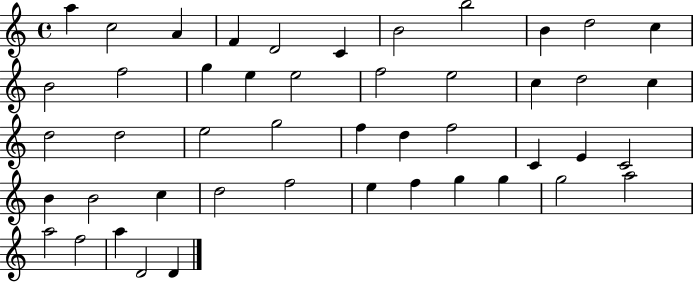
{
  \clef treble
  \time 4/4
  \defaultTimeSignature
  \key c \major
  a''4 c''2 a'4 | f'4 d'2 c'4 | b'2 b''2 | b'4 d''2 c''4 | \break b'2 f''2 | g''4 e''4 e''2 | f''2 e''2 | c''4 d''2 c''4 | \break d''2 d''2 | e''2 g''2 | f''4 d''4 f''2 | c'4 e'4 c'2 | \break b'4 b'2 c''4 | d''2 f''2 | e''4 f''4 g''4 g''4 | g''2 a''2 | \break a''2 f''2 | a''4 d'2 d'4 | \bar "|."
}